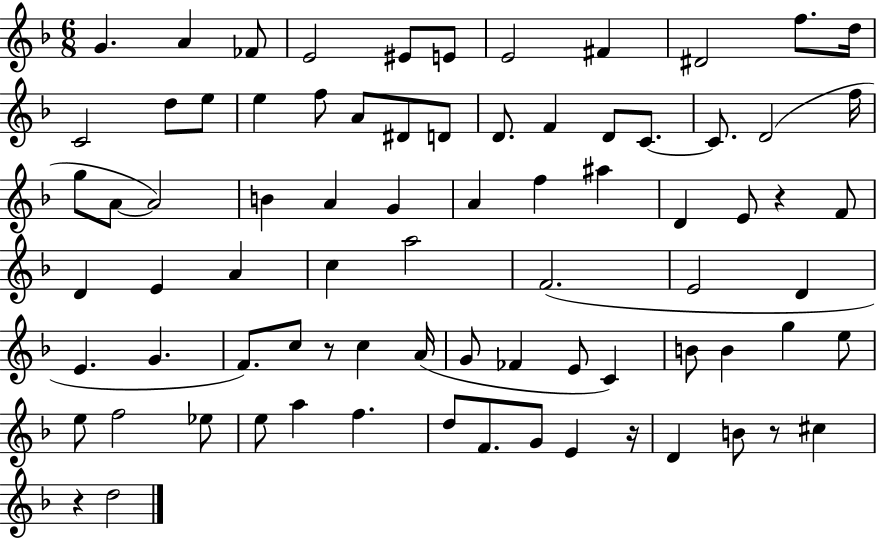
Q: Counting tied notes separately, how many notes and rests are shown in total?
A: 79